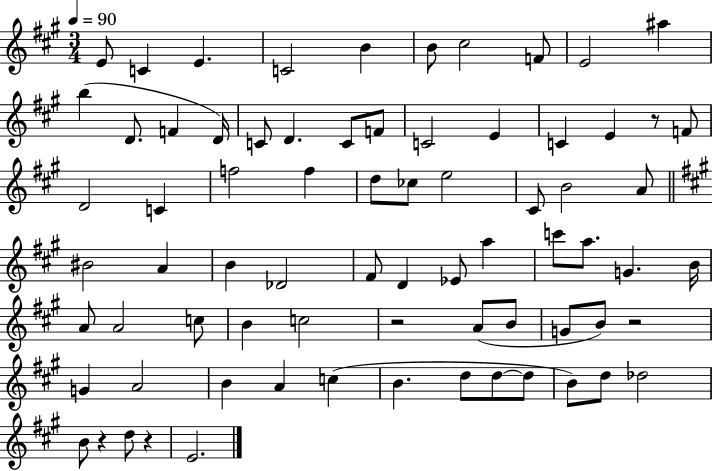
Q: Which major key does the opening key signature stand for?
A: A major